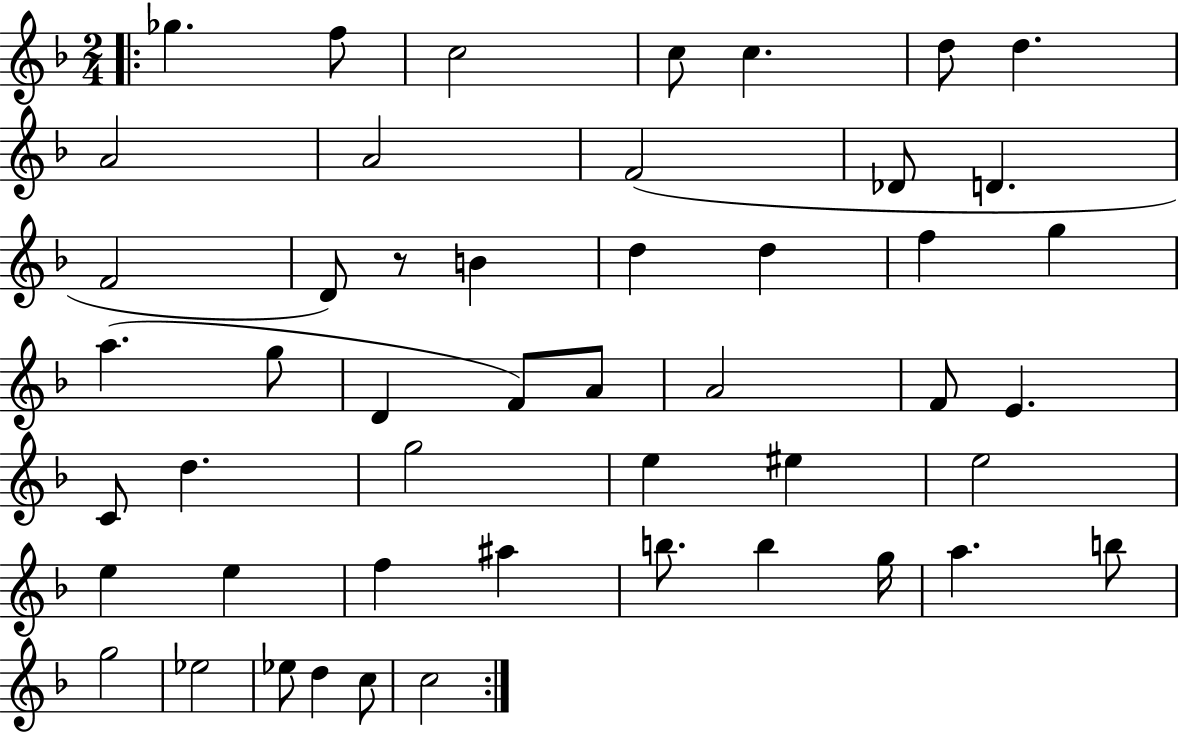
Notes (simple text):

Gb5/q. F5/e C5/h C5/e C5/q. D5/e D5/q. A4/h A4/h F4/h Db4/e D4/q. F4/h D4/e R/e B4/q D5/q D5/q F5/q G5/q A5/q. G5/e D4/q F4/e A4/e A4/h F4/e E4/q. C4/e D5/q. G5/h E5/q E#5/q E5/h E5/q E5/q F5/q A#5/q B5/e. B5/q G5/s A5/q. B5/e G5/h Eb5/h Eb5/e D5/q C5/e C5/h